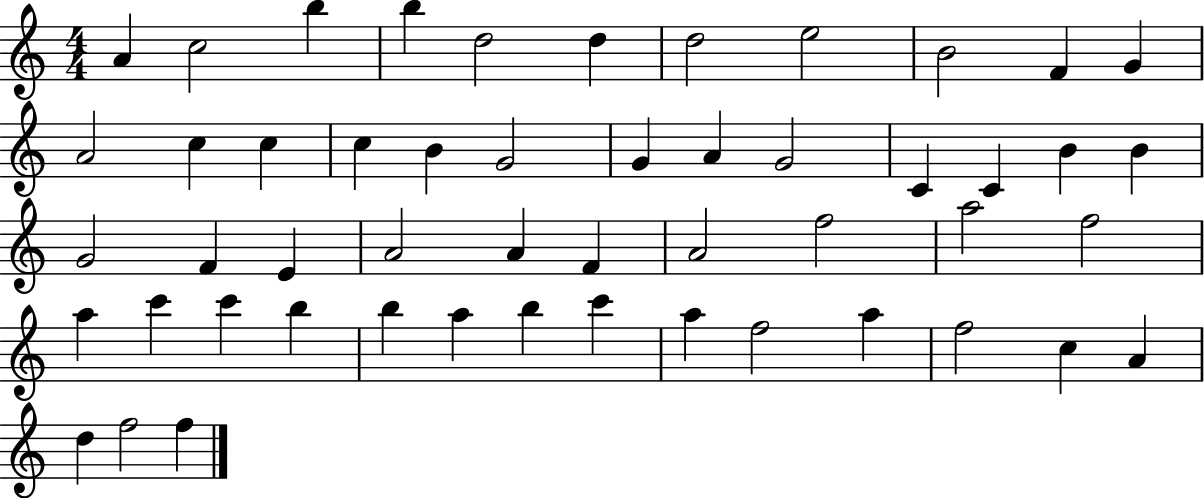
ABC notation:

X:1
T:
M:4/4
L:1/8
K:C
A2 c4 b2 | b2 d4 d2 | d4 e4 | B4 F2 G2 |
A4 c2 c2 | c2 B2 G4 | G2 A2 G4 | C2 C2 B2 B2 |
G4 F2 E2 | A4 A2 F2 | A4 f4 | a4 f4 |
a2 c'2 c'2 b2 | b2 a2 b2 c'2 | a2 f4 a2 | f4 c2 A2 |
d2 f4 f2 |]